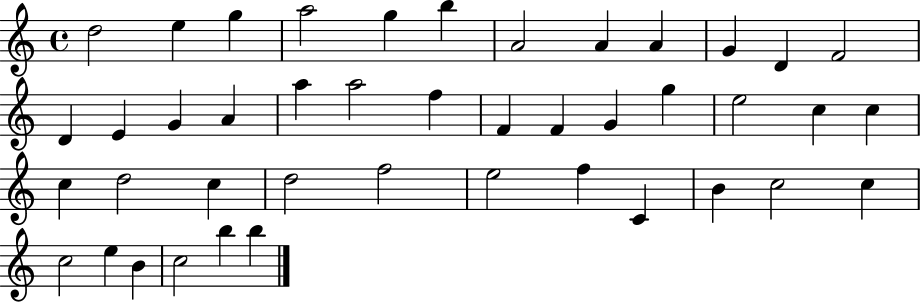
X:1
T:
M:C
L:1/8
K:C
d4 e2 g2 | a4 g2 b2 | A4 A2 A2 | G2 D2 F4 |
D2 E2 G2 A2 | a2 a4 f2 | F2 F2 G2 g2 | e4 c2 c2 |
c2 d4 c2 | d4 f4 | e4 f2 C2 | B2 c4 c2 |
c4 e2 B2 | c4 b2 b2 |]